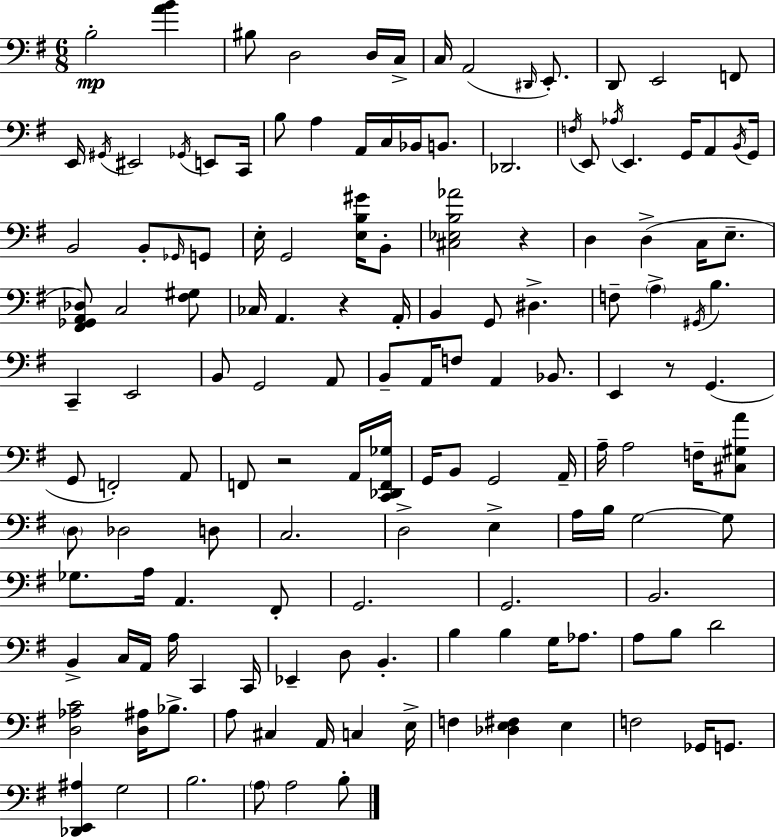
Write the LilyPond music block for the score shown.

{
  \clef bass
  \numericTimeSignature
  \time 6/8
  \key g \major
  b2-.\mp <a' b'>4 | bis8 d2 d16 c16-> | c16 a,2( \grace { dis,16 } e,8.-.) | d,8 e,2 f,8 | \break e,16 \acciaccatura { gis,16 } eis,2 \acciaccatura { ges,16 } e,8 c,16 | b8 a4 a,16 c16 bes,16 b,8. | des,2. | \acciaccatura { f16 } e,8 \acciaccatura { aes16 } e,4. g,16 a,8 \acciaccatura { b,16 } g,16 | \break b,2 b,8-. \grace { ges,16 } g,8 | e16-. g,2 <e b gis'>16 b,8-. | <cis ees b aes'>2 r4 | d4 d4->( c16 e8.-- | \break <fis, ges, a, des>8) c2 <fis gis>8 | ces16 a,4. r4 a,16-. | b,4 g,8 dis4.-> | f8-- \parenthesize a4-> \acciaccatura { gis,16 } b4. | \break c,4-- e,2 | b,8 g,2 a,8 | b,8-- a,16 f8 a,4 bes,8. | e,4 r8 g,4.( | \break g,8 f,2-.) a,8 | f,8 r2 a,16 <c, des, f, ges>16 | g,16 b,8 g,2 a,16-- | a16-- a2 f16-- <cis gis a'>8 | \break \parenthesize d8 des2 d8 | c2. | d2-> e4-> | a16 b16 g2~ g8 | \break ges8. a16 a,4. fis,8-. | g,2. | g,2. | b,2. | \break b,4-> c16 a,16 a16 c,4 c,16 | ees,4-- d8 b,4.-. | b4 b4 g16 aes8. | a8 b8 d'2 | \break <d aes c'>2 <d ais>16 bes8.-> | a8 cis4 a,16 c4 e16-> | f4 <des e fis>4 e4 | f2 ges,16 g,8. | \break <des, e, ais>4 g2 | b2. | \parenthesize a8 a2 b8-. | \bar "|."
}